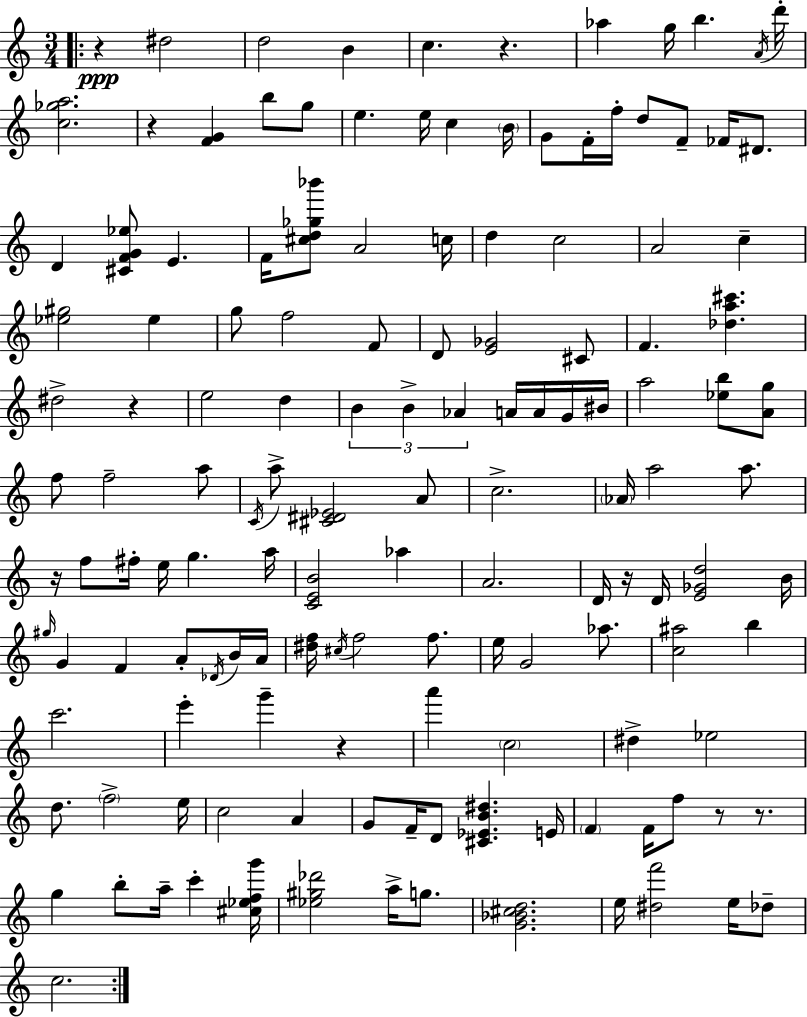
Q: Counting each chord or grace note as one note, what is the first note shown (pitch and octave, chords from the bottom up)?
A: D#5